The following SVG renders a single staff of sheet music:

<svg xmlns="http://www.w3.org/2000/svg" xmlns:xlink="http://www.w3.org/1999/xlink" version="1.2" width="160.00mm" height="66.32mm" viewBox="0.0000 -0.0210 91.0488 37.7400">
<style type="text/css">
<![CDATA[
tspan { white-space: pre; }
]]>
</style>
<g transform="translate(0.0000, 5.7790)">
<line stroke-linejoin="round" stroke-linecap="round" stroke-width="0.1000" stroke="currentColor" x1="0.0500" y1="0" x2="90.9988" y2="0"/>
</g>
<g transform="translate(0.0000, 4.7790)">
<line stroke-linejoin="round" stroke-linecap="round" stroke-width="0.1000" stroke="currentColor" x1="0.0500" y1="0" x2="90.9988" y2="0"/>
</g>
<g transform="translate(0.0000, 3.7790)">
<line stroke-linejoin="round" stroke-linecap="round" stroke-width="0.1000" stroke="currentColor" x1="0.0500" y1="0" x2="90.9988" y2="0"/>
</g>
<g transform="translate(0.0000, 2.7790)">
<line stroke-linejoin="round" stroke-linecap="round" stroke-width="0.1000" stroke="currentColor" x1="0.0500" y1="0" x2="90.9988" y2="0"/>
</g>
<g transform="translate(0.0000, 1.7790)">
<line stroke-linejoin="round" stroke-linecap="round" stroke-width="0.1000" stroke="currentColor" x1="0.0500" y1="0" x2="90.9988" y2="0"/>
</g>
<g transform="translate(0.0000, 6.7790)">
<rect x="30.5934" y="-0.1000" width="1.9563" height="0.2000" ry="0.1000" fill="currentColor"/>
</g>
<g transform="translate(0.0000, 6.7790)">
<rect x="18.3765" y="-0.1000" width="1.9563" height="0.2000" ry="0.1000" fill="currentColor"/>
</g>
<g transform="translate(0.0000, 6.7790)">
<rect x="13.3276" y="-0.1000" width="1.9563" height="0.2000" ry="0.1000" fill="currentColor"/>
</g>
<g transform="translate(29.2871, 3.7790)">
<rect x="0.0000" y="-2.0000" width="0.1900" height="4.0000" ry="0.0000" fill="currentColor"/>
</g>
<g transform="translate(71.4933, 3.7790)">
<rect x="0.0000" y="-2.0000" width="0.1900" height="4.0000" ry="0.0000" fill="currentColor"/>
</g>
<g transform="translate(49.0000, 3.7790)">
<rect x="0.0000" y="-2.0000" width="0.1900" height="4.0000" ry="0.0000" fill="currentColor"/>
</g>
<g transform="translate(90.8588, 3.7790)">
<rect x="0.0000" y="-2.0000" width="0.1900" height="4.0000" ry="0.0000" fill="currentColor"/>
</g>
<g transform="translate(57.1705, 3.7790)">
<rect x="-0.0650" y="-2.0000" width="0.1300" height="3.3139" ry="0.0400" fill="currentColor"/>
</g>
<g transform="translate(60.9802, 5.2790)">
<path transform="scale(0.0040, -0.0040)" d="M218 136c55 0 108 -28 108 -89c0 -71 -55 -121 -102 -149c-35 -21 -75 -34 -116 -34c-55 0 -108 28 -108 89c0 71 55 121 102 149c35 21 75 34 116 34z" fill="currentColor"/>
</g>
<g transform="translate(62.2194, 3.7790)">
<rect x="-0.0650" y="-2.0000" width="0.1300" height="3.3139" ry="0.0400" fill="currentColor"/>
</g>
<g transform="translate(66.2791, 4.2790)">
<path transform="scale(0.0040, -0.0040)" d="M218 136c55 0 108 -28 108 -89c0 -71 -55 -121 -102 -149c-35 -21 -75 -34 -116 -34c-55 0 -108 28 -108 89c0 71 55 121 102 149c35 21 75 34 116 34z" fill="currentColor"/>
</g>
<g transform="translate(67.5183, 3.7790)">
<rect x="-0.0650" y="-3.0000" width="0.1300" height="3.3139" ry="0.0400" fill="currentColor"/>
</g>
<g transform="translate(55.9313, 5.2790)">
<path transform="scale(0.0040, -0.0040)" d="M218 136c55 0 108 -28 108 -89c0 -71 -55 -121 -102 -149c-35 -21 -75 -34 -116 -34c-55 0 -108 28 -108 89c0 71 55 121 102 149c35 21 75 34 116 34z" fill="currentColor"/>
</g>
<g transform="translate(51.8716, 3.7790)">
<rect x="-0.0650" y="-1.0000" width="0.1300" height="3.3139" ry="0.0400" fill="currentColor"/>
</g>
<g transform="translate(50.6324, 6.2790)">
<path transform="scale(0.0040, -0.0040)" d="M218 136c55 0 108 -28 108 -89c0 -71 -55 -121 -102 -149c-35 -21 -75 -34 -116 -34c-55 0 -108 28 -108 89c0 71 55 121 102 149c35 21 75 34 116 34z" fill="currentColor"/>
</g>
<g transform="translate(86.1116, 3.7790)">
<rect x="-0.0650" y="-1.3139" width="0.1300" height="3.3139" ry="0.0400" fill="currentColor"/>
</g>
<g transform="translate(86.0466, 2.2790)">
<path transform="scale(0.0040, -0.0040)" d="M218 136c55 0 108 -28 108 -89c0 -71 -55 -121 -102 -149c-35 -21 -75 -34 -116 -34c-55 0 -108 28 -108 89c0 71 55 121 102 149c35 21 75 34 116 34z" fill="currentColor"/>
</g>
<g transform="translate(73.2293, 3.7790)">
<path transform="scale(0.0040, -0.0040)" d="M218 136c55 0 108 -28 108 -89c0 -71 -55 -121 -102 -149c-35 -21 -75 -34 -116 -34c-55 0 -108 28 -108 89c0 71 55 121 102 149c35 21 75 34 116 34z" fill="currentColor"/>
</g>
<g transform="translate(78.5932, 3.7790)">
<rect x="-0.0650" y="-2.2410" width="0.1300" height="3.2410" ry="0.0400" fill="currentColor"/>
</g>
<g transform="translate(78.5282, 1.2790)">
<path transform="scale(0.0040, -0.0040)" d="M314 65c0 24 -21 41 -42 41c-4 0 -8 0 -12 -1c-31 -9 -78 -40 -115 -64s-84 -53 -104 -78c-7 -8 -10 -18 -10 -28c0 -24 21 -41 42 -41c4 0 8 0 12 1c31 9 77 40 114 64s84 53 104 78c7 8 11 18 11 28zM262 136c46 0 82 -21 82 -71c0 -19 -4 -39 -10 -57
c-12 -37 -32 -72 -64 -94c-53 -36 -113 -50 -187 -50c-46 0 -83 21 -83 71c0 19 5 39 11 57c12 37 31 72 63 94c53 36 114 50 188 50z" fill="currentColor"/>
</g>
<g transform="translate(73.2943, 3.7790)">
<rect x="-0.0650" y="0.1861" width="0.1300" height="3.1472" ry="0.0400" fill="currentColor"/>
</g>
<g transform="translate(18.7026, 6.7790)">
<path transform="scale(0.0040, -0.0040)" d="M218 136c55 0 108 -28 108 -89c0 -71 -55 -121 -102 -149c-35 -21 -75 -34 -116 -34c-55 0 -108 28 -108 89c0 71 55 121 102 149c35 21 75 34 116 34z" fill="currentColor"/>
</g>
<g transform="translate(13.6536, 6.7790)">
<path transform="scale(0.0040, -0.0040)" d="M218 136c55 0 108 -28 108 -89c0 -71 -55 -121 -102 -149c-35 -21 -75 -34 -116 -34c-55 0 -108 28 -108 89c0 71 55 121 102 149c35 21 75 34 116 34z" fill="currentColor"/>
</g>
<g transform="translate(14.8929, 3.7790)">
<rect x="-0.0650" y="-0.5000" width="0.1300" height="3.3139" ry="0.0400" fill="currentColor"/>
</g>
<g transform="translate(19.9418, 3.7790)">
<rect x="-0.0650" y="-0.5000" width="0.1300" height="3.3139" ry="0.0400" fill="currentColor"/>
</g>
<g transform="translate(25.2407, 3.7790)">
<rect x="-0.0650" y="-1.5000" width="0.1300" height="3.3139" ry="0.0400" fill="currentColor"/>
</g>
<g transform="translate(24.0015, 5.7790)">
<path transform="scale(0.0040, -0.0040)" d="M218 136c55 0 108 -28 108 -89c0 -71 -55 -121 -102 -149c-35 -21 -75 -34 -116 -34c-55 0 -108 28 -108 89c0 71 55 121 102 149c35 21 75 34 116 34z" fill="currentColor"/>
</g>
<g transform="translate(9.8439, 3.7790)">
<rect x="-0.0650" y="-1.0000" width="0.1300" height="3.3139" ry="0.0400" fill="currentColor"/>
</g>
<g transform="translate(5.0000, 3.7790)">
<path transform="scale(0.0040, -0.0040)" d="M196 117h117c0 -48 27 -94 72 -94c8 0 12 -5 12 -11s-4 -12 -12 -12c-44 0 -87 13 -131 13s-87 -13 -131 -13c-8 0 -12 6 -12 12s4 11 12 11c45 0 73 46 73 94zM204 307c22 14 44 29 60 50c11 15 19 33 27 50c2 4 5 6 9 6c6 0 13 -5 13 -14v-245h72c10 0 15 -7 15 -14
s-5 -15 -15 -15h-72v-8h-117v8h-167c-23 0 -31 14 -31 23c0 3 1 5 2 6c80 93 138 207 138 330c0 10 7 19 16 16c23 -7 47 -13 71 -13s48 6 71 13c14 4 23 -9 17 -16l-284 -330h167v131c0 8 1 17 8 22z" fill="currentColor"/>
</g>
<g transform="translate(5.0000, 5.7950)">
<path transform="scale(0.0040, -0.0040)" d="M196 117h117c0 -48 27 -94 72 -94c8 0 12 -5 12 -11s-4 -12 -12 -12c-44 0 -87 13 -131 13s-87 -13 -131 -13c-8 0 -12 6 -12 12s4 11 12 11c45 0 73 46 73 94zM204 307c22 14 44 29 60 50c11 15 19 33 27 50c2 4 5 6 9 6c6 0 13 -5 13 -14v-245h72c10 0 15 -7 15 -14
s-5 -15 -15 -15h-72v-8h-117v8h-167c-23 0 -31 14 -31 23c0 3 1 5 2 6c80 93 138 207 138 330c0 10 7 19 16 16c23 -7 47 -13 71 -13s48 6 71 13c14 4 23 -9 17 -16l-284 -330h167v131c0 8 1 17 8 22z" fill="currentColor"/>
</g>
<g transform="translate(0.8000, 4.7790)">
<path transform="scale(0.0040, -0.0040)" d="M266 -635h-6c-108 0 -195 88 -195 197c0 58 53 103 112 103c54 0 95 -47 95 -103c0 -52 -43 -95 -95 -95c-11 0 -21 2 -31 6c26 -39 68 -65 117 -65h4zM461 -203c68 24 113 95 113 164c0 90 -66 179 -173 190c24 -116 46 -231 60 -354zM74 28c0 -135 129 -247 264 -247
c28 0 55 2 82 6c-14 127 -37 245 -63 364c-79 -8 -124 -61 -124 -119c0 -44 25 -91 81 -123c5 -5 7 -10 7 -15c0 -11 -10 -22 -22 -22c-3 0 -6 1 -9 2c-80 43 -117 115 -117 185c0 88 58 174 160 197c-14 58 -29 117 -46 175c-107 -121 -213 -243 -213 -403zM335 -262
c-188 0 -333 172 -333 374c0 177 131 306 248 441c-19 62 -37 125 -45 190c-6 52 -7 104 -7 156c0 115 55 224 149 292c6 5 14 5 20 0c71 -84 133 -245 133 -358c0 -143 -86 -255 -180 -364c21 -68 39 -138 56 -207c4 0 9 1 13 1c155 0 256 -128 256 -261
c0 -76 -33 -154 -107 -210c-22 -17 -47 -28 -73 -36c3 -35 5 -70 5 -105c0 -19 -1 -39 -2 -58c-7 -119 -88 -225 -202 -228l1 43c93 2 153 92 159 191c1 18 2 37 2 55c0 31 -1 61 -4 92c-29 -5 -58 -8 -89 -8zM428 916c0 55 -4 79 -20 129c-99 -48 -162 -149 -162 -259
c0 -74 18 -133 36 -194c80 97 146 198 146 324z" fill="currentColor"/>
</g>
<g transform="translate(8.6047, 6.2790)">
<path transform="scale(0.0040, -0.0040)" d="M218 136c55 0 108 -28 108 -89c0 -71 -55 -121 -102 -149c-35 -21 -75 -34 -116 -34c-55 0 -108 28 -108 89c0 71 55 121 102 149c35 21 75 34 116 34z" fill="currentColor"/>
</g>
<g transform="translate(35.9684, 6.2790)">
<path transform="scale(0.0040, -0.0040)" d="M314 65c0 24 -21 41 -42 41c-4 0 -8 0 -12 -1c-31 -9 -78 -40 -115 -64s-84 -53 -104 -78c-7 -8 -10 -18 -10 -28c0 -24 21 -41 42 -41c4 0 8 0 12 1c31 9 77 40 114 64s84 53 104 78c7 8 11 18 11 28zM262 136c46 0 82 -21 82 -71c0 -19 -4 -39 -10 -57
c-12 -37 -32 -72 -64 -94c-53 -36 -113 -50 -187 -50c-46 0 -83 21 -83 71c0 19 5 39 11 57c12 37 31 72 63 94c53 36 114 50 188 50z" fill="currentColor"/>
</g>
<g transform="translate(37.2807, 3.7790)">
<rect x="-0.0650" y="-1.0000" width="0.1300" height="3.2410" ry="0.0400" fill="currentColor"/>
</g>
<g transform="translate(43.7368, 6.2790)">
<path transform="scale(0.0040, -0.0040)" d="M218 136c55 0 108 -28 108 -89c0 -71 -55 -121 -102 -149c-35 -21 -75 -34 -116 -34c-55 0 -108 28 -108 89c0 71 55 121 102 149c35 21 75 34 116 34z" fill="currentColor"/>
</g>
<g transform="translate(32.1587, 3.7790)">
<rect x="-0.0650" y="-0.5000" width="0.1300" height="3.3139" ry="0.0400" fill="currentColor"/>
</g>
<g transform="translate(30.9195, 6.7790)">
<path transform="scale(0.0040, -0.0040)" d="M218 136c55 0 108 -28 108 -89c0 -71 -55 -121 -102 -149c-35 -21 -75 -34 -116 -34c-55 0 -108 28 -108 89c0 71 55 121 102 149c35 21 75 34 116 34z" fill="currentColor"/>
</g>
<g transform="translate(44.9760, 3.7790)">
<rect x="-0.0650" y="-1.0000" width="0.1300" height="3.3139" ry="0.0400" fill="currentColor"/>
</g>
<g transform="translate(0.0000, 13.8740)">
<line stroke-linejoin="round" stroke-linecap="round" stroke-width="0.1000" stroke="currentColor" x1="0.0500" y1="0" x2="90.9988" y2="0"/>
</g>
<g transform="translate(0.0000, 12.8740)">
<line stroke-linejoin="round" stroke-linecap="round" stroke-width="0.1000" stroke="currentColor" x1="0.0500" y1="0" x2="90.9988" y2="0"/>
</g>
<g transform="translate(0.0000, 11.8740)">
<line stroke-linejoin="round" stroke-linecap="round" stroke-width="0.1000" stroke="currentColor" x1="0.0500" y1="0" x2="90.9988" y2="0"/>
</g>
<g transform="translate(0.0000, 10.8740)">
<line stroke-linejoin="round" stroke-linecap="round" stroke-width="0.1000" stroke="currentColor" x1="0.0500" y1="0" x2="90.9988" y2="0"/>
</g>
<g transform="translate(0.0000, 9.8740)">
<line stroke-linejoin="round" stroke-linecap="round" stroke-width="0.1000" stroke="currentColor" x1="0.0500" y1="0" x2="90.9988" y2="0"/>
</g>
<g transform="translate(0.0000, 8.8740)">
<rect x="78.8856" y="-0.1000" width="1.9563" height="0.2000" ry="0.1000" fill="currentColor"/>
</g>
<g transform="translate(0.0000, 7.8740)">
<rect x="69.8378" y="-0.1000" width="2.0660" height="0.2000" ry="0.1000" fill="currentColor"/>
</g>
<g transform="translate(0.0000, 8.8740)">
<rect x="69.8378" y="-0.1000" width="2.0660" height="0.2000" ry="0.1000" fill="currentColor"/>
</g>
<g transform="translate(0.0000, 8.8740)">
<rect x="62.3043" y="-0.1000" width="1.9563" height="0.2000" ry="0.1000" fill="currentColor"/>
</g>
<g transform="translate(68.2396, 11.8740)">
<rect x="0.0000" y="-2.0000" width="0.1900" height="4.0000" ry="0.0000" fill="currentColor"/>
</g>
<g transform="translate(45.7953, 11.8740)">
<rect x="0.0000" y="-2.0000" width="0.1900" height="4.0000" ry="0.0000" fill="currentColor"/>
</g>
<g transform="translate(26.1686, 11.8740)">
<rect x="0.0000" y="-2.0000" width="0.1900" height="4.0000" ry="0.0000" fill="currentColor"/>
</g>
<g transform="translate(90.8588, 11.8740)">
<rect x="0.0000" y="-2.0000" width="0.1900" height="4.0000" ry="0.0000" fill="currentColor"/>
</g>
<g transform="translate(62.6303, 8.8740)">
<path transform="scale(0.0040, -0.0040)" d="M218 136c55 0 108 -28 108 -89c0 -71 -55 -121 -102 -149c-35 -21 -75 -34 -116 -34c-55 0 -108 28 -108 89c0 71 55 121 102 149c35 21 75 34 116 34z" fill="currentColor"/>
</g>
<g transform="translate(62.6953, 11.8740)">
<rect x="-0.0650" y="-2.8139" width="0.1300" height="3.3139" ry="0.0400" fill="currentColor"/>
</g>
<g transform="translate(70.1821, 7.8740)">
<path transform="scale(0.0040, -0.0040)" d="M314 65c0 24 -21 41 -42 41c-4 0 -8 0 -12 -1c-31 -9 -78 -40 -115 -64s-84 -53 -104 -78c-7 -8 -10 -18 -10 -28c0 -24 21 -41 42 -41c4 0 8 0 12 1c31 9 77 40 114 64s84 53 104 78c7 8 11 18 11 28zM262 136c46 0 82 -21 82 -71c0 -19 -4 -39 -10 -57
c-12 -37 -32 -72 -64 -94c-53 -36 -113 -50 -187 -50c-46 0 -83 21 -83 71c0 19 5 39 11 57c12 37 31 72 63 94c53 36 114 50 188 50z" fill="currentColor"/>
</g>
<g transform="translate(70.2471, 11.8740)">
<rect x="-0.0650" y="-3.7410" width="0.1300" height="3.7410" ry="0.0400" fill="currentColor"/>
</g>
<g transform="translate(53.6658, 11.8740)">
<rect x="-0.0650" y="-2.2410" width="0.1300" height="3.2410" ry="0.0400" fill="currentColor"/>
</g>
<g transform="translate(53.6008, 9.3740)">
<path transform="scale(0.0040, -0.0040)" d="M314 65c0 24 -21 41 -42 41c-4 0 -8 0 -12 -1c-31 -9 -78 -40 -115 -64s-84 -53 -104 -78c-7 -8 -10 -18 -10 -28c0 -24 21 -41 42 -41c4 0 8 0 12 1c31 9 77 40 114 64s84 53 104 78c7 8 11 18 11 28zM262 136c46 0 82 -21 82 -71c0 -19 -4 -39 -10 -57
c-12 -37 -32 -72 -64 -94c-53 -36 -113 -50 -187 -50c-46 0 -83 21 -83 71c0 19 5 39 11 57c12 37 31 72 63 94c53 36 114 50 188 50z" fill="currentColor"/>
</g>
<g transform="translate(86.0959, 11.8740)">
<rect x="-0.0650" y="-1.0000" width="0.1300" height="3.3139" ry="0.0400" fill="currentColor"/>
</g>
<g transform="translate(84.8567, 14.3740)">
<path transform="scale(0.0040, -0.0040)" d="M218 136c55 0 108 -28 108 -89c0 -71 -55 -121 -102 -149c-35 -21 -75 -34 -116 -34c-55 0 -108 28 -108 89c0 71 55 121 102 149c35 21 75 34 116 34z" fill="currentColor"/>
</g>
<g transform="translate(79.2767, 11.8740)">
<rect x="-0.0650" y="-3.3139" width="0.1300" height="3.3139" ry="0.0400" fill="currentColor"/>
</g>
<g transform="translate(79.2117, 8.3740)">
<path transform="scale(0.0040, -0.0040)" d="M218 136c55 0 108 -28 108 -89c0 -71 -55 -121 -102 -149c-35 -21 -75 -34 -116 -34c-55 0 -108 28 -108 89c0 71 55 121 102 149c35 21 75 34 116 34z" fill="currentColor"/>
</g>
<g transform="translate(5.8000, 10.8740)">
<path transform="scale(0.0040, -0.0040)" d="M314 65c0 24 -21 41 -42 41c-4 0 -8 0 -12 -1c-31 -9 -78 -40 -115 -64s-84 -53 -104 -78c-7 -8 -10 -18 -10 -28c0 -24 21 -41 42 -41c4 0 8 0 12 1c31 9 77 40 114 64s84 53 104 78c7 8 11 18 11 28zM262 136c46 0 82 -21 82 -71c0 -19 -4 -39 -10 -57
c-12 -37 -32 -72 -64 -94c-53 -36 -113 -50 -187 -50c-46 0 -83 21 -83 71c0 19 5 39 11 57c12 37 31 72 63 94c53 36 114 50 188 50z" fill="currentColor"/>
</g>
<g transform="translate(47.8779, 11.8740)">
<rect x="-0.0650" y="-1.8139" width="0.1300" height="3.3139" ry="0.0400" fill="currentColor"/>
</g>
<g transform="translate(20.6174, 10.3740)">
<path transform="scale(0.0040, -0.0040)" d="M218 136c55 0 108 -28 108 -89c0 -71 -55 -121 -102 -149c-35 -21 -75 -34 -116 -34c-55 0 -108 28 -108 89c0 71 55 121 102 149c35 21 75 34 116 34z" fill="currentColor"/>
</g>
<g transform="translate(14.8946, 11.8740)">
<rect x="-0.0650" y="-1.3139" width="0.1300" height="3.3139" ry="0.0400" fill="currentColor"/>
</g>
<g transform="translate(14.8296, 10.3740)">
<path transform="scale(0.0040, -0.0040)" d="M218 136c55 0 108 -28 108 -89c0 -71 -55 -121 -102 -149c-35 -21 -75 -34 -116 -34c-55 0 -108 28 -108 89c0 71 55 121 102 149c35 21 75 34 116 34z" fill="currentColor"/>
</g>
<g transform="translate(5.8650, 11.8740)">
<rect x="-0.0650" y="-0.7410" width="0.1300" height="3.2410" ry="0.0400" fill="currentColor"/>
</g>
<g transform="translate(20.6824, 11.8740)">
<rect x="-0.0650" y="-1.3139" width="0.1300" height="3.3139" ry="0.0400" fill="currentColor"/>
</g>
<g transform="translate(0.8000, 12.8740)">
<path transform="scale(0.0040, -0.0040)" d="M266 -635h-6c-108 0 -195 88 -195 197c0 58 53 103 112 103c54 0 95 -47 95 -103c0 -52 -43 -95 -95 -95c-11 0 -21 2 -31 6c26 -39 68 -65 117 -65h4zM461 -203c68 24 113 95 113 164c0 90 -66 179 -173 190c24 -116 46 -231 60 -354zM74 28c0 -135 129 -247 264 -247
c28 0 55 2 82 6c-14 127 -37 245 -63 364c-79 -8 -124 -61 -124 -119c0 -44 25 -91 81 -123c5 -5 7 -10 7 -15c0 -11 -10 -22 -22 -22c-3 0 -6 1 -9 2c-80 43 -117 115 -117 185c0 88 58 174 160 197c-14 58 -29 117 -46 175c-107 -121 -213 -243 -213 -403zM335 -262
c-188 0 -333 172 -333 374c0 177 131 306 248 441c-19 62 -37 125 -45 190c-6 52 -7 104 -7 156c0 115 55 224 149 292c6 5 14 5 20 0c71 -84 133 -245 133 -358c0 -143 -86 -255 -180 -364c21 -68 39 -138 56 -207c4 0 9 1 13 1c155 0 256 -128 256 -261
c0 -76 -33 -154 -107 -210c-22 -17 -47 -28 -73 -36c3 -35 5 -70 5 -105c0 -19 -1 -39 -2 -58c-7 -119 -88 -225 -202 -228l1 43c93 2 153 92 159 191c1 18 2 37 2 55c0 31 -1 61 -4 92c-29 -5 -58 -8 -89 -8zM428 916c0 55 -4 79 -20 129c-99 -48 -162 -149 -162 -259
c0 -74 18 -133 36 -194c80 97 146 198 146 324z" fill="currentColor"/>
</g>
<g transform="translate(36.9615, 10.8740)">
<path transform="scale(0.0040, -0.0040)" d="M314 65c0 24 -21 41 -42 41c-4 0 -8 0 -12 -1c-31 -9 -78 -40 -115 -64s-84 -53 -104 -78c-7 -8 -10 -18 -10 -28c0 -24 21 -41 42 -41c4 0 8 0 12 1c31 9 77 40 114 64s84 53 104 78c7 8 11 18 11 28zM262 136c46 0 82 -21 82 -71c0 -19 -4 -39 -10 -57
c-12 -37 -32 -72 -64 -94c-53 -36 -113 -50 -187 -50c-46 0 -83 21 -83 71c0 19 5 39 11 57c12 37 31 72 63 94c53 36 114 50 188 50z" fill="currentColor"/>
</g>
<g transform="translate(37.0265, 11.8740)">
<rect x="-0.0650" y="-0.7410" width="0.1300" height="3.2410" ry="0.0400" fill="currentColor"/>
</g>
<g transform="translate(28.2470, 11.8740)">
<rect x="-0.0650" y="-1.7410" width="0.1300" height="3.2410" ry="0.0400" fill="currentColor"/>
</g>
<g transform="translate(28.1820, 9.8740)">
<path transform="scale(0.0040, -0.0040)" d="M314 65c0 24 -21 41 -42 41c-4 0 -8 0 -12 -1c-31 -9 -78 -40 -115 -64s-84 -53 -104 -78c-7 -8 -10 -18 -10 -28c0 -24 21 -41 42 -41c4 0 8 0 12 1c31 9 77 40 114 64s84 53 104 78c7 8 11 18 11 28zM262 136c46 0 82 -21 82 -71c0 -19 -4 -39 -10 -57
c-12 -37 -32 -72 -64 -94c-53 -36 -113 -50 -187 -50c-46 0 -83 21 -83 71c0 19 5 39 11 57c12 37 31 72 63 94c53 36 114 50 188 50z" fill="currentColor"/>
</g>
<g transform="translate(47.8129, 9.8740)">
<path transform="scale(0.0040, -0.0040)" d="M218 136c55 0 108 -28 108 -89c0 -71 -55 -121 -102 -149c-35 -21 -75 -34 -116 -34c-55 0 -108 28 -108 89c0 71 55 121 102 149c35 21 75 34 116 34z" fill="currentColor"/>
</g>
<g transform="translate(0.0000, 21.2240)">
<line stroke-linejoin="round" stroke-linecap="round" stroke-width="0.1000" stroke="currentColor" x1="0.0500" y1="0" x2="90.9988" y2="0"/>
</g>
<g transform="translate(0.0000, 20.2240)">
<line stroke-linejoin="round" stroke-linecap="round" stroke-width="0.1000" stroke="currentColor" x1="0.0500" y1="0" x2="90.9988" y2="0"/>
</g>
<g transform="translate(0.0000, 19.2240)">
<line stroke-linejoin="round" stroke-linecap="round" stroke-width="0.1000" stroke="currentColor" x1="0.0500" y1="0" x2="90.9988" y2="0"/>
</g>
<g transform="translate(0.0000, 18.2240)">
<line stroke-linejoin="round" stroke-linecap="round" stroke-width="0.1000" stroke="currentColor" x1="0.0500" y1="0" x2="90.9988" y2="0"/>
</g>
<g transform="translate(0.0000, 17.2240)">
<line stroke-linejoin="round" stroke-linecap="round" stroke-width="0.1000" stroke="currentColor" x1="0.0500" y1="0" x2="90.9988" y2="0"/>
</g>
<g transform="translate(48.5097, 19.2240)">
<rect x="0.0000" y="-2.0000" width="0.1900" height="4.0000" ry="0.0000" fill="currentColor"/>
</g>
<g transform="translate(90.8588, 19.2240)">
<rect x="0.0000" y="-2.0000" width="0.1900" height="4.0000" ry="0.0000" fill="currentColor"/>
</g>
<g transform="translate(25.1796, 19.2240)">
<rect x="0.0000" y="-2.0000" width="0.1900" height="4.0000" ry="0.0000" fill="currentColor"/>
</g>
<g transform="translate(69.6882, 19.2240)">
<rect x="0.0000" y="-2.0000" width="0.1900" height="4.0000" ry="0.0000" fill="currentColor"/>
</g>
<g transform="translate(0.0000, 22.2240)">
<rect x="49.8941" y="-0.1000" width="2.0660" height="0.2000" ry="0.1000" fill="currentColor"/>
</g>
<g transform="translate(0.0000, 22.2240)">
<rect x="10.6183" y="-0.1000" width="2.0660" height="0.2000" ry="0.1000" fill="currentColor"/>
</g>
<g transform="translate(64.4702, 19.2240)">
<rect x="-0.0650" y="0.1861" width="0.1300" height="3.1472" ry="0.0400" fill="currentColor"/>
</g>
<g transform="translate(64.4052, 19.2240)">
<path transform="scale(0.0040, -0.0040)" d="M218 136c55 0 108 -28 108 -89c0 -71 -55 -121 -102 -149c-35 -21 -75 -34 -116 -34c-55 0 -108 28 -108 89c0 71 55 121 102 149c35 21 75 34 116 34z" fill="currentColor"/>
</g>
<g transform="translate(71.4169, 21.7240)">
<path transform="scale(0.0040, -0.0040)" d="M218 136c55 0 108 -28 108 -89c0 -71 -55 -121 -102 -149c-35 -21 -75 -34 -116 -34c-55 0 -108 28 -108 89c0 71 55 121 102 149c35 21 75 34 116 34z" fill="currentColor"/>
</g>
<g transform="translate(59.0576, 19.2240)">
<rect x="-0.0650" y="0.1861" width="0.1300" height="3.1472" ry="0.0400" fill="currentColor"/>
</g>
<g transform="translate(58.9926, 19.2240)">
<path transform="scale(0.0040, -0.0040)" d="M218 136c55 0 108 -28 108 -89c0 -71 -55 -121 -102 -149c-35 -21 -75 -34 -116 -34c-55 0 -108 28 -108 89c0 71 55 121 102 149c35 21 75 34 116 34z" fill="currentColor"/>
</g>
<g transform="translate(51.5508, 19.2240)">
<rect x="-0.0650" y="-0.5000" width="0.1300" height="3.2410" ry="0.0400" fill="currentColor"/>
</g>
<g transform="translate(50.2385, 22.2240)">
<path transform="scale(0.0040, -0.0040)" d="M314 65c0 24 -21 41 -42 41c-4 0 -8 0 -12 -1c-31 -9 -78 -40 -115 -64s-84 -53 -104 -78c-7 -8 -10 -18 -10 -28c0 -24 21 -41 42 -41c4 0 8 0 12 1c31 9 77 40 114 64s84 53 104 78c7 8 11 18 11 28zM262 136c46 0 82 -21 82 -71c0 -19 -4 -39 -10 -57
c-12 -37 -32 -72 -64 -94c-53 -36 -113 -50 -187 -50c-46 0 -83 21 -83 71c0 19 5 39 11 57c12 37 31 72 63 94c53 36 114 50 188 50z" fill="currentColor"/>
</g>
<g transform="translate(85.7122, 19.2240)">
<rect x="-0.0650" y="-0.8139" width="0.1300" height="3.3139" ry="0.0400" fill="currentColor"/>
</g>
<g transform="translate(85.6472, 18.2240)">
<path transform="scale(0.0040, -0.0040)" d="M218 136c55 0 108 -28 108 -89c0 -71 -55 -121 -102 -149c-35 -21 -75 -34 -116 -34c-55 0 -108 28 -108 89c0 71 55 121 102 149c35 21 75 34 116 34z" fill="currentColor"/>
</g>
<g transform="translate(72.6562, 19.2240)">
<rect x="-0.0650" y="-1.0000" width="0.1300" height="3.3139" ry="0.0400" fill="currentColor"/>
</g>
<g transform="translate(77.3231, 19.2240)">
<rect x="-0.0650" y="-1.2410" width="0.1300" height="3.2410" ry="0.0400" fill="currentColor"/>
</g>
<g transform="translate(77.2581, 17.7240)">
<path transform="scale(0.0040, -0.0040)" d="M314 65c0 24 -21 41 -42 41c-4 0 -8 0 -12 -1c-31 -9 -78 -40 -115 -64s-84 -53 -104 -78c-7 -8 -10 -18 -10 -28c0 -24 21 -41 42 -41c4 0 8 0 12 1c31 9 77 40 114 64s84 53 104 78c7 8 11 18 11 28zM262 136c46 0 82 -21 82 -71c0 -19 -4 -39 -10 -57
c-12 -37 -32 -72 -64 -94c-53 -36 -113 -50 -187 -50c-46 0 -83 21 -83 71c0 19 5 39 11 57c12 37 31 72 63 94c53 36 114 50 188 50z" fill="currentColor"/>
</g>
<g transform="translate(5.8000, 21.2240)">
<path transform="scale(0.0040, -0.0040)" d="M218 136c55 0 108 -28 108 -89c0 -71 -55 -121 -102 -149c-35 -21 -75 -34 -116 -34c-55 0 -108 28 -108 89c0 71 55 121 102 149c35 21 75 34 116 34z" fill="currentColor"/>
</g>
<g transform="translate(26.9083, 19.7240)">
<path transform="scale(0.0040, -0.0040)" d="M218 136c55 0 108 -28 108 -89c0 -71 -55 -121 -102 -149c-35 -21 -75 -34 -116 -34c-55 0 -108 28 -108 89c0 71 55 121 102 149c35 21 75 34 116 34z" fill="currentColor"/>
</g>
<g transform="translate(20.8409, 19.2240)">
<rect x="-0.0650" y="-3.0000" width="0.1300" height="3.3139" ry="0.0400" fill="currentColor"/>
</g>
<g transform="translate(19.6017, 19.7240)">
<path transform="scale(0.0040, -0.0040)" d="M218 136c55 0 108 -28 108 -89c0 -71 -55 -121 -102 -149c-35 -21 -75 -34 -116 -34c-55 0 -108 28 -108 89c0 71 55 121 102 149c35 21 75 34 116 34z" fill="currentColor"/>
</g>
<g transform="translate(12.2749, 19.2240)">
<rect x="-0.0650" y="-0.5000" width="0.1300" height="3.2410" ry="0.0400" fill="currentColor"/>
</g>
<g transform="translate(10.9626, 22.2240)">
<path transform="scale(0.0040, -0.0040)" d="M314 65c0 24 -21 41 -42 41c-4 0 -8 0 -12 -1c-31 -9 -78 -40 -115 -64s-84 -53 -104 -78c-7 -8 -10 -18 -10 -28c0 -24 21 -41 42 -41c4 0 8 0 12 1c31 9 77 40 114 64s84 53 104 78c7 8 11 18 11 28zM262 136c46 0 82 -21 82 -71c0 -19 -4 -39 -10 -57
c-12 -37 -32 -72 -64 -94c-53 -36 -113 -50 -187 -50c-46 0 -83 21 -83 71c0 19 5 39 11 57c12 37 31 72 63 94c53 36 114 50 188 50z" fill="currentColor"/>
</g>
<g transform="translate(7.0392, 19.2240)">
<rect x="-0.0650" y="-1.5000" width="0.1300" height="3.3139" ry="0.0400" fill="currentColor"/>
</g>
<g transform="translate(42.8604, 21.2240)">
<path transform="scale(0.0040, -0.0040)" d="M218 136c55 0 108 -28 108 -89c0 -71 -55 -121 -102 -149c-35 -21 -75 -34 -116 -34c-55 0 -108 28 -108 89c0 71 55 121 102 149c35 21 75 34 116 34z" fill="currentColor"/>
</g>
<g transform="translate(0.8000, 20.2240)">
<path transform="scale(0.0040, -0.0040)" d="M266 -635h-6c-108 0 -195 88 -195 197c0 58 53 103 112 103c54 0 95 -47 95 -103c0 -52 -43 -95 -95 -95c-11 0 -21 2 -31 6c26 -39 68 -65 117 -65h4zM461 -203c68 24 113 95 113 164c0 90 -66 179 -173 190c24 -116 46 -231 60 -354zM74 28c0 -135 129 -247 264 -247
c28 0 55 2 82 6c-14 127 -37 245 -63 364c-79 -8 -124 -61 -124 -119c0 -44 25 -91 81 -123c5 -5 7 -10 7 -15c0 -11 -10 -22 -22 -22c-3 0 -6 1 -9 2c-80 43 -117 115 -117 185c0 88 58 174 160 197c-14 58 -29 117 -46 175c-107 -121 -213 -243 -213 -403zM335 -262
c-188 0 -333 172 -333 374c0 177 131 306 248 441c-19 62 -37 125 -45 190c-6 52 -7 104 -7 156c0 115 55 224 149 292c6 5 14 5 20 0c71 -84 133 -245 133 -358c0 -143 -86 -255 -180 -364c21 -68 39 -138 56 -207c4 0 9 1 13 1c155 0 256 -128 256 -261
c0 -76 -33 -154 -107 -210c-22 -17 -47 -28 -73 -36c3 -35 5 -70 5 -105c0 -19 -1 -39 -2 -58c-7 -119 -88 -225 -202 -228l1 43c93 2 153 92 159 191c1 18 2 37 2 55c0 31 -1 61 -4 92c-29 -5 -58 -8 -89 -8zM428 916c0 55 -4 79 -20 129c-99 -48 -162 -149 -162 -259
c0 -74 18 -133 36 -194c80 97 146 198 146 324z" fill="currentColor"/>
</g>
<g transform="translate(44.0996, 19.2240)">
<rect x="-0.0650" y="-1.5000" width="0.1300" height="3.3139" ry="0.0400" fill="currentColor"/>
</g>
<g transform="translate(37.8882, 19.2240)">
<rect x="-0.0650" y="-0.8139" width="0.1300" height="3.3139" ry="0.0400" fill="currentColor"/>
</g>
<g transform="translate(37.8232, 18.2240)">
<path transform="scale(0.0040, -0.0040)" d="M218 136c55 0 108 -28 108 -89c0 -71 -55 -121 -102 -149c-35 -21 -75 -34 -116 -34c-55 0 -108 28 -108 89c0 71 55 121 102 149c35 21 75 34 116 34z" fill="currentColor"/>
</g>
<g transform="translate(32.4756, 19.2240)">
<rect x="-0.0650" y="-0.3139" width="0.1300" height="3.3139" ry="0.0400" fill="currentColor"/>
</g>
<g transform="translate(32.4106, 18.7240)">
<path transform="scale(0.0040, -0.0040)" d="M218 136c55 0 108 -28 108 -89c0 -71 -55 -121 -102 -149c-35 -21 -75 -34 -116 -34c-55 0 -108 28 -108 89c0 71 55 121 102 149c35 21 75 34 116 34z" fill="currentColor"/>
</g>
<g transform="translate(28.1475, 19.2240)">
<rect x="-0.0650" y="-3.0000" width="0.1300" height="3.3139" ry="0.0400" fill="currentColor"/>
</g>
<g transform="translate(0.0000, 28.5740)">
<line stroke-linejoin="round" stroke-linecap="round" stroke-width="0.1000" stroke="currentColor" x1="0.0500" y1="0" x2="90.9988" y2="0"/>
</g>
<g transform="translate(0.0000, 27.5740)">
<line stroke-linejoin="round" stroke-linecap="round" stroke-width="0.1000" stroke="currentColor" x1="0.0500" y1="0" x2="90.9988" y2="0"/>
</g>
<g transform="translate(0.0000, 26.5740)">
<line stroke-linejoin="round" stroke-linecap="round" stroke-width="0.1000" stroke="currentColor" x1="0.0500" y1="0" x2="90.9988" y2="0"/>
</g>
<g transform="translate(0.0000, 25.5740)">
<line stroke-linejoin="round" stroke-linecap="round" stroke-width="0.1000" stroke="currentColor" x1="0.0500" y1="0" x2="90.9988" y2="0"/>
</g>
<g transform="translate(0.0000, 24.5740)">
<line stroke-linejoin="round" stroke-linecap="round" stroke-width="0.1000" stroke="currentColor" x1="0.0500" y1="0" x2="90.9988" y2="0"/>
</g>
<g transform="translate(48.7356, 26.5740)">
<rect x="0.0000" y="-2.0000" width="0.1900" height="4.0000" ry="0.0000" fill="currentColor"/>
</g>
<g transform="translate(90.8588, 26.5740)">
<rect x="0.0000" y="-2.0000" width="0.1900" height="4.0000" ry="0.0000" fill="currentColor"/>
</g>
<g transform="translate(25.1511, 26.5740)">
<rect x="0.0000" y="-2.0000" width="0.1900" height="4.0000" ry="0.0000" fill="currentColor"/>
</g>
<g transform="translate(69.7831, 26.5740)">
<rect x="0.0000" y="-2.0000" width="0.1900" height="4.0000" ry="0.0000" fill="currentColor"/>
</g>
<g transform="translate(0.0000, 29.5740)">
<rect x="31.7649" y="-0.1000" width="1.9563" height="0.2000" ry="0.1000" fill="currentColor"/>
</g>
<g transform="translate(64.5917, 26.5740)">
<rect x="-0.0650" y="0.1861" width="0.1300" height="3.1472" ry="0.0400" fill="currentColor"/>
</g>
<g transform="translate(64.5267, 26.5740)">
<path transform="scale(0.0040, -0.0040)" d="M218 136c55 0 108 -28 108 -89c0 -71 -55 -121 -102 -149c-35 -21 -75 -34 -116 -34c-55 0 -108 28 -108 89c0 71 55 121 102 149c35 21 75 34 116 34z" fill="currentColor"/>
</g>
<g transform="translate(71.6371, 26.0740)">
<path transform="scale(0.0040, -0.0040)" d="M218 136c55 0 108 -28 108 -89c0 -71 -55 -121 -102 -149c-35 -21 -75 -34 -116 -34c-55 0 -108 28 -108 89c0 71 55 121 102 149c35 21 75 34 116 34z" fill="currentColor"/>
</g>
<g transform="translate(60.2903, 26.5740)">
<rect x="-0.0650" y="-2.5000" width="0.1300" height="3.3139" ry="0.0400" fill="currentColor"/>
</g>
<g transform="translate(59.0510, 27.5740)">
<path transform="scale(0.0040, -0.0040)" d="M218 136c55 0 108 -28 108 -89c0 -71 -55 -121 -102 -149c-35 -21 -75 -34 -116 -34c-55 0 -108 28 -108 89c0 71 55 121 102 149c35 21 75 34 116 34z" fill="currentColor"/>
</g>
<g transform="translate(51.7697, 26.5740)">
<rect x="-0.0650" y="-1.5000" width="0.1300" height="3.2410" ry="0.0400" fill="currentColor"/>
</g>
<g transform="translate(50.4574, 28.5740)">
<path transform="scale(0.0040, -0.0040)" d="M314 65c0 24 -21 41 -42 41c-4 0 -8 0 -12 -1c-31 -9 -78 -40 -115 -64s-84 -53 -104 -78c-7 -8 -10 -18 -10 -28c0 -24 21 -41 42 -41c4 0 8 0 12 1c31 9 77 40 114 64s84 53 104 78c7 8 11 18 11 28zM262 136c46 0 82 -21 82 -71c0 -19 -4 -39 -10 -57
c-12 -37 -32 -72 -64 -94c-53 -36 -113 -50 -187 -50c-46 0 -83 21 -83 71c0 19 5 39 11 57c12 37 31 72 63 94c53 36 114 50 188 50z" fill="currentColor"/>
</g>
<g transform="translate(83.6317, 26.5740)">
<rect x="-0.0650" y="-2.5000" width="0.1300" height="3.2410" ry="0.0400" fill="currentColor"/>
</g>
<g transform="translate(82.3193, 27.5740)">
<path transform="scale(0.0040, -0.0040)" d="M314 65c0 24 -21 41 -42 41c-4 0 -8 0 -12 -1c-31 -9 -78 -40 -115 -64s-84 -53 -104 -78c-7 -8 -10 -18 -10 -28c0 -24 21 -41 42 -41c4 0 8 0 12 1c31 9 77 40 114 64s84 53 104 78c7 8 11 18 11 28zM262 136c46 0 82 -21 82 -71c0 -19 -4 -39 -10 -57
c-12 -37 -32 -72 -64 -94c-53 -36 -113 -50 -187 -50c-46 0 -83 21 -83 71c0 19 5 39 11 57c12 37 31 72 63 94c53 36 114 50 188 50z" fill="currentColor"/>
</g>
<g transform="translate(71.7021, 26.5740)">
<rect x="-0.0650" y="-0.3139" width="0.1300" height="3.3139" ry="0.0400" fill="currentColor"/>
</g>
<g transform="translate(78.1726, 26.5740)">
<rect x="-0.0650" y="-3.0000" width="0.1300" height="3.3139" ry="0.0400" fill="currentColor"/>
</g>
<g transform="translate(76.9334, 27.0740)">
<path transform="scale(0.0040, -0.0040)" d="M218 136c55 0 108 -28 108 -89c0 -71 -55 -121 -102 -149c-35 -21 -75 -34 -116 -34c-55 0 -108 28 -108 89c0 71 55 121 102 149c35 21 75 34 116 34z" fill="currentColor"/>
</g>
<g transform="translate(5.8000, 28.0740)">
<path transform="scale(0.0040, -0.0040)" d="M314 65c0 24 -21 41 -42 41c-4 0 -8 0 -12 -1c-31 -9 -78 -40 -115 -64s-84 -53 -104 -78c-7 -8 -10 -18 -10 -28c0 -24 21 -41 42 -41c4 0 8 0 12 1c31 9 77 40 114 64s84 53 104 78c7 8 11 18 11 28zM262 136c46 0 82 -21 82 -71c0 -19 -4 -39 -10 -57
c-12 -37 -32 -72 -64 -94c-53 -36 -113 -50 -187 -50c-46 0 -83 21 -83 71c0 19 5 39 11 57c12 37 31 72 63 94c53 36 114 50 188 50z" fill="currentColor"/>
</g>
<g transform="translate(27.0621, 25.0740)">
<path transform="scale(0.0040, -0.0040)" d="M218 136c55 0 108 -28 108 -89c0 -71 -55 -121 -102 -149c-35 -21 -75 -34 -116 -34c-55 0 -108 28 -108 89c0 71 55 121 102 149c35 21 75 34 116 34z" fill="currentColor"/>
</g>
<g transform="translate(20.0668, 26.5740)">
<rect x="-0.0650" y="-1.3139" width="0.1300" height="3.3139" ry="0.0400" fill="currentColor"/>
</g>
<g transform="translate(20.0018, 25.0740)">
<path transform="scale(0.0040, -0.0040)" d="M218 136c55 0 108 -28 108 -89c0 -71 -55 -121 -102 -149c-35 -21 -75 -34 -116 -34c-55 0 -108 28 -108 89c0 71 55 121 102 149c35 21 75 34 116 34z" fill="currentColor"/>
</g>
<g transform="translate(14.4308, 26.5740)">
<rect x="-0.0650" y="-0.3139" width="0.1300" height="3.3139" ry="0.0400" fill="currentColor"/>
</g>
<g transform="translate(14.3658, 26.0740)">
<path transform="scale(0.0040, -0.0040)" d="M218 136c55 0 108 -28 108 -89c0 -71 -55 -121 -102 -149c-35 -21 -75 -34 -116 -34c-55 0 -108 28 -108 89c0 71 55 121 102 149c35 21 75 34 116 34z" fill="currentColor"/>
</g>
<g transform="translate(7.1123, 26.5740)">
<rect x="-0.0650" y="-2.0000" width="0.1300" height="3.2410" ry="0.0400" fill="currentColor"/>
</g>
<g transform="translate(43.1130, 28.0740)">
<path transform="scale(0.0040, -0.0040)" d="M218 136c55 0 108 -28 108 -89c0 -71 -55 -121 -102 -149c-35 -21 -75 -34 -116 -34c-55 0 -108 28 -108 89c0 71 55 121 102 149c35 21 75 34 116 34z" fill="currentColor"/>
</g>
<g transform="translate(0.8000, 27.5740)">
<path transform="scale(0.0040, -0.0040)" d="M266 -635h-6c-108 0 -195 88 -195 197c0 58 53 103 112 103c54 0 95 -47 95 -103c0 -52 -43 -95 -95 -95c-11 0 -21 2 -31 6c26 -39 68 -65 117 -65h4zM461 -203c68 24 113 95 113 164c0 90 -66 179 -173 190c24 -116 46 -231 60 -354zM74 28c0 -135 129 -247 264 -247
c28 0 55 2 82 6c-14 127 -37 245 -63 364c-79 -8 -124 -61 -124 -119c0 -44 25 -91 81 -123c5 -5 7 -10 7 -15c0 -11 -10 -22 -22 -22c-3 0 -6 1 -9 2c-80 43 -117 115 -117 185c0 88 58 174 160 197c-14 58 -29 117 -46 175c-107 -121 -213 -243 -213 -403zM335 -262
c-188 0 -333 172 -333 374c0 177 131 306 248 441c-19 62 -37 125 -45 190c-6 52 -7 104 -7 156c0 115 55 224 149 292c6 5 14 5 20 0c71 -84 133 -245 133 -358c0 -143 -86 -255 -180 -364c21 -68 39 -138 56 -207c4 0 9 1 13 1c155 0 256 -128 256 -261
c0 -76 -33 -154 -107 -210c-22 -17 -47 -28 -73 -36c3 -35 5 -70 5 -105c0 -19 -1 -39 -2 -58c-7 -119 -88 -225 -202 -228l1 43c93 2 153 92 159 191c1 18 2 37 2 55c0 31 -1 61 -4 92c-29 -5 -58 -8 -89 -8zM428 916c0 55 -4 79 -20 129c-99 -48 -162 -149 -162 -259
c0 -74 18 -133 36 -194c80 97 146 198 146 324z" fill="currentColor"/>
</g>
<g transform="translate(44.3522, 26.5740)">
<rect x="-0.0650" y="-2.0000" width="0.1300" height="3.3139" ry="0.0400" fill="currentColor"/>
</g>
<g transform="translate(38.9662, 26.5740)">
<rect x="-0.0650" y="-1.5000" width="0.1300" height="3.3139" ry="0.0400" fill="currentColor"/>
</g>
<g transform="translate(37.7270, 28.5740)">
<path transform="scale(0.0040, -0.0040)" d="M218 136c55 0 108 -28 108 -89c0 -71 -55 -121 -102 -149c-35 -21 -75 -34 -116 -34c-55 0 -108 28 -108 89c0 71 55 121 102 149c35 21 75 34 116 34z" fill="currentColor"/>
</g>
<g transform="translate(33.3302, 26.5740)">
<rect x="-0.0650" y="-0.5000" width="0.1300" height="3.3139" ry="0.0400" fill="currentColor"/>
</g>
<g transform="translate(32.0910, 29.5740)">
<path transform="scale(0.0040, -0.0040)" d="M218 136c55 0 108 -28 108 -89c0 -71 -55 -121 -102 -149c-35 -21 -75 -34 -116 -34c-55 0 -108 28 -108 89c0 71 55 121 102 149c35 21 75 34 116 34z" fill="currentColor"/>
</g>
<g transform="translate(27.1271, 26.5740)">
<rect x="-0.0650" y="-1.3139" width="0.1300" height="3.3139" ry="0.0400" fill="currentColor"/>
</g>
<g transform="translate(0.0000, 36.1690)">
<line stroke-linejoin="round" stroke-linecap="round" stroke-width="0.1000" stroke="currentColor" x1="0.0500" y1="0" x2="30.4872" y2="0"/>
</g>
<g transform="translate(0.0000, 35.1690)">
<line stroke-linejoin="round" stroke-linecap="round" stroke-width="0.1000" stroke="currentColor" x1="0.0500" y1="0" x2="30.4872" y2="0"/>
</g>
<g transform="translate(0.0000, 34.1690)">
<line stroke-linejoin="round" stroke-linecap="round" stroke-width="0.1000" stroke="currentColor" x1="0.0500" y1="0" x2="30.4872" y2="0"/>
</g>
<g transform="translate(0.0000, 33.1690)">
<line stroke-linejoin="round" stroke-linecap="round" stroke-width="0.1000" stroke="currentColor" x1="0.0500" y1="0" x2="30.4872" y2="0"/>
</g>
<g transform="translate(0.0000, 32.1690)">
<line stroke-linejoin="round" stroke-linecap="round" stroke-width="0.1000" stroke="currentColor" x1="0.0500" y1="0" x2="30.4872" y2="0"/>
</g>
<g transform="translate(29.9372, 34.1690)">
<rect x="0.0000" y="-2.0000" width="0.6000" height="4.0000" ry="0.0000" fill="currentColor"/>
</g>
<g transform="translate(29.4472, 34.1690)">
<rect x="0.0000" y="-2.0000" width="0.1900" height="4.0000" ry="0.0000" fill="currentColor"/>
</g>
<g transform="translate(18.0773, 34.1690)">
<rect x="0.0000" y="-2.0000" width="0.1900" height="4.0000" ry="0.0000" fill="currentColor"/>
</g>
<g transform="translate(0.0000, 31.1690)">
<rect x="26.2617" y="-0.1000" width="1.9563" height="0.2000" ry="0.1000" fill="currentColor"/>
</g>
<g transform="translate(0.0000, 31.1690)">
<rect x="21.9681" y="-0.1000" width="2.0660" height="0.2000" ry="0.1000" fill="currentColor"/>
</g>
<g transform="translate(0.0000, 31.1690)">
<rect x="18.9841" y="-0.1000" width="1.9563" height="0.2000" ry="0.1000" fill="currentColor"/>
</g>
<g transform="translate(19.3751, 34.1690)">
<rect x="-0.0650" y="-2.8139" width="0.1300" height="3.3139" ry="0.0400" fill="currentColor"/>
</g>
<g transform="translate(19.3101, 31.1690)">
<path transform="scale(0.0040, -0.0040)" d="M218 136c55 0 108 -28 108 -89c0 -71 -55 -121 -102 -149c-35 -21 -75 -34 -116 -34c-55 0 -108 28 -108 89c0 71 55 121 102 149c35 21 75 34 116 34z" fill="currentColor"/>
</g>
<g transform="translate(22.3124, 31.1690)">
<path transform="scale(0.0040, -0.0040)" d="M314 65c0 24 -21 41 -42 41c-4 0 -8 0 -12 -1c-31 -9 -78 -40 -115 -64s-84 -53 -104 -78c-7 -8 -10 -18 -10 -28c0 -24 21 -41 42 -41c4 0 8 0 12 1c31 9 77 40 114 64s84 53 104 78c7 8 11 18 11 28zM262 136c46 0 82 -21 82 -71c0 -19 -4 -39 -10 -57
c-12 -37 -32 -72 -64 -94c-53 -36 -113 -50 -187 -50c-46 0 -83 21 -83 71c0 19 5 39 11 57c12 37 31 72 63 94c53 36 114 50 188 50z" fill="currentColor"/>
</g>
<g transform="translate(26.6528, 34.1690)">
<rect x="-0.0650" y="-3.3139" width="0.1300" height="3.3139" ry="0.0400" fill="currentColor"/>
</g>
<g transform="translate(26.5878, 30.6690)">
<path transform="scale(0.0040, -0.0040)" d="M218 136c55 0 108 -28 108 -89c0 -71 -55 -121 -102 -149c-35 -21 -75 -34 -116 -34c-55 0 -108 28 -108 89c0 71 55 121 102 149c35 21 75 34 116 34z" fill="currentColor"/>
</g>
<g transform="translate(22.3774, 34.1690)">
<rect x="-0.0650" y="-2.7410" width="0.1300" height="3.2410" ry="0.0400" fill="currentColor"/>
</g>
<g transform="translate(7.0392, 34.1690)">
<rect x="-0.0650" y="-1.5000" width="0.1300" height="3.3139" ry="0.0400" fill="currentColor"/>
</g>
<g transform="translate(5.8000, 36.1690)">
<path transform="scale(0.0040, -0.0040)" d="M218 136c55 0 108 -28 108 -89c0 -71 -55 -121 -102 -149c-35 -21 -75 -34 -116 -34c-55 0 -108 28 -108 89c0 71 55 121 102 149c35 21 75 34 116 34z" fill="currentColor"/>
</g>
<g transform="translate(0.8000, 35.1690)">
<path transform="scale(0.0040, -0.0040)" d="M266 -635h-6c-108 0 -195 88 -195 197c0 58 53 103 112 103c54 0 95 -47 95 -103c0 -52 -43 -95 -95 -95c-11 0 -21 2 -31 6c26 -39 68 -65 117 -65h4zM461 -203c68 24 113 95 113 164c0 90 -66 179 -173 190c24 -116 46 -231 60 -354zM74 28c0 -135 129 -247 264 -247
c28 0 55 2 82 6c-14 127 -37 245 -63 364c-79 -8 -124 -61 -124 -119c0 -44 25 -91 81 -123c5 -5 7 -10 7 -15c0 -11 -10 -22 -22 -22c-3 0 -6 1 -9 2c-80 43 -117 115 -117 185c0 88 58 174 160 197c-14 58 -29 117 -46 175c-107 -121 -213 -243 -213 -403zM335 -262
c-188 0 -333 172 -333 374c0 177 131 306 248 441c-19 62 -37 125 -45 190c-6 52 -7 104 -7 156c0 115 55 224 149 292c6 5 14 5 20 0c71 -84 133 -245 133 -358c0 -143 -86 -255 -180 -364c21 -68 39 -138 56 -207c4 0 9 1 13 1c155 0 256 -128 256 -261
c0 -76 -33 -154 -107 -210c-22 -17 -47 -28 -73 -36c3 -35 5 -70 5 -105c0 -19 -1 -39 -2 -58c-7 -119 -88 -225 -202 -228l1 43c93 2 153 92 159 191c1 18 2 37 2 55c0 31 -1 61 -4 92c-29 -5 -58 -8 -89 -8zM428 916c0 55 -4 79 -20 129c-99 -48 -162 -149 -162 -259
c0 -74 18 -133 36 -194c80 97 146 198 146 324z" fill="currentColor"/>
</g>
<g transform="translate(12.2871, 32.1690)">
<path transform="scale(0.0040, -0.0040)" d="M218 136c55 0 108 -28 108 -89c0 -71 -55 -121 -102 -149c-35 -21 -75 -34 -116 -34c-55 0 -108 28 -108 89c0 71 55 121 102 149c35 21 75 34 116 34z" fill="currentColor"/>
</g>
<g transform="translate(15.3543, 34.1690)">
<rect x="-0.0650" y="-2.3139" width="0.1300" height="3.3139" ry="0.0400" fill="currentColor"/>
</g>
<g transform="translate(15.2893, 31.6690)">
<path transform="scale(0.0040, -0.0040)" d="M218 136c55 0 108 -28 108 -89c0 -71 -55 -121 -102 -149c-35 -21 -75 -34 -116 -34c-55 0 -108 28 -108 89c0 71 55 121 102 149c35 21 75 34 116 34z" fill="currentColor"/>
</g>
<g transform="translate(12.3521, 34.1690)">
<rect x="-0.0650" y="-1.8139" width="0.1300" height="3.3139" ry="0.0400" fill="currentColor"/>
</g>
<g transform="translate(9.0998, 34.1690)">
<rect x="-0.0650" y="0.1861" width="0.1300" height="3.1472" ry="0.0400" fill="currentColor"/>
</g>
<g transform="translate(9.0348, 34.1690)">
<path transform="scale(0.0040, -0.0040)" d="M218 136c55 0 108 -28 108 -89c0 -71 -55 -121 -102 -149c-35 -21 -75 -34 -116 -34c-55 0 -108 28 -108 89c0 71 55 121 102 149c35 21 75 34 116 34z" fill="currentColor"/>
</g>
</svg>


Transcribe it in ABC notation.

X:1
T:
M:4/4
L:1/8
K:C
D2 C2 C2 E2 | C2 D4 D2 | D2 F2 F2 A2 | B2 g4 e2 |
d4 e2 e2 | f4 d4 | f2 g4 a2 | c'4 b2 D2 |
E2 C4 A2 | A2 c2 d2 E2 | C4 B2 B2 | D2 e4 d2 |
F4 c2 e2 | e2 C2 E2 F2 | E4 G2 B2 | c2 A2 G4 |
E2 B2 f2 g2 | a2 a4 b2 |]